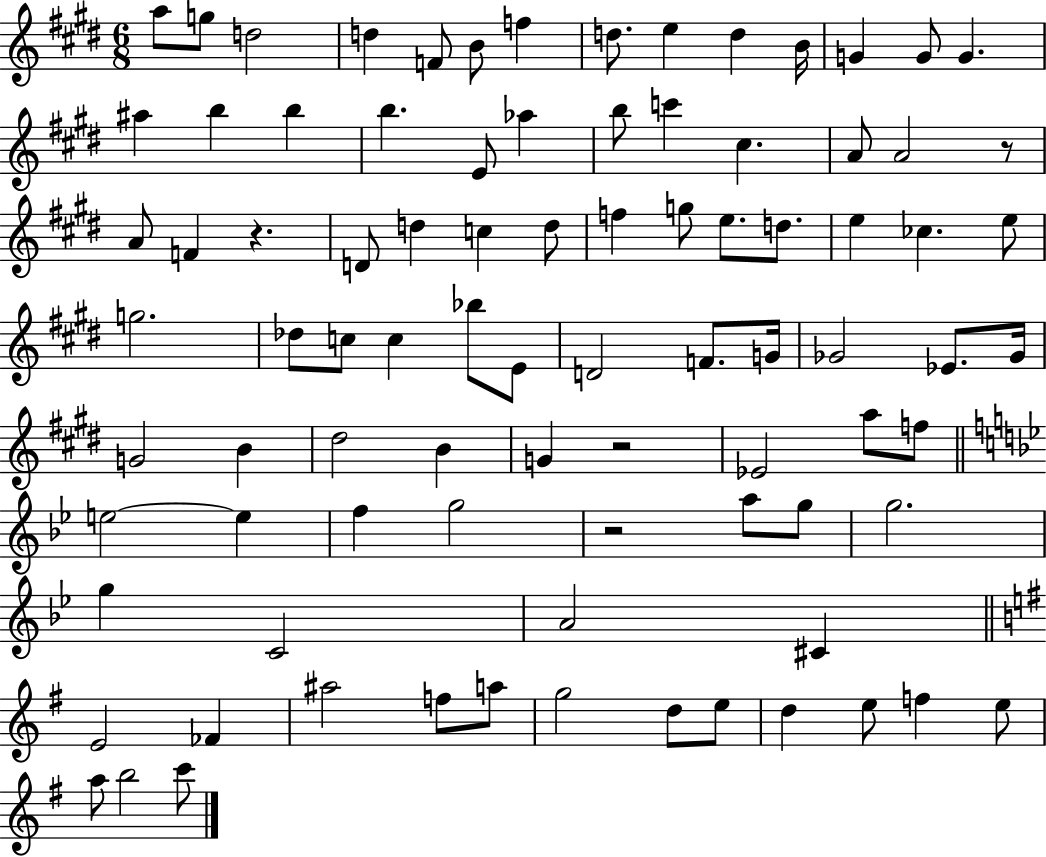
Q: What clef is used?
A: treble